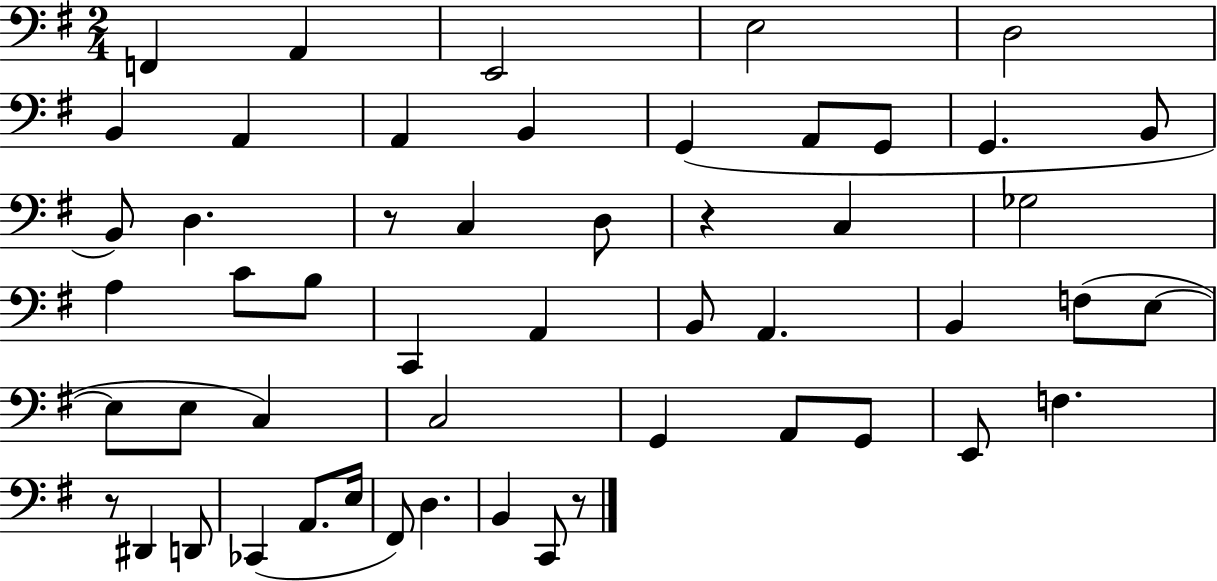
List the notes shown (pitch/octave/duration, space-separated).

F2/q A2/q E2/h E3/h D3/h B2/q A2/q A2/q B2/q G2/q A2/e G2/e G2/q. B2/e B2/e D3/q. R/e C3/q D3/e R/q C3/q Gb3/h A3/q C4/e B3/e C2/q A2/q B2/e A2/q. B2/q F3/e E3/e E3/e E3/e C3/q C3/h G2/q A2/e G2/e E2/e F3/q. R/e D#2/q D2/e Cb2/q A2/e. E3/s F#2/e D3/q. B2/q C2/e R/e